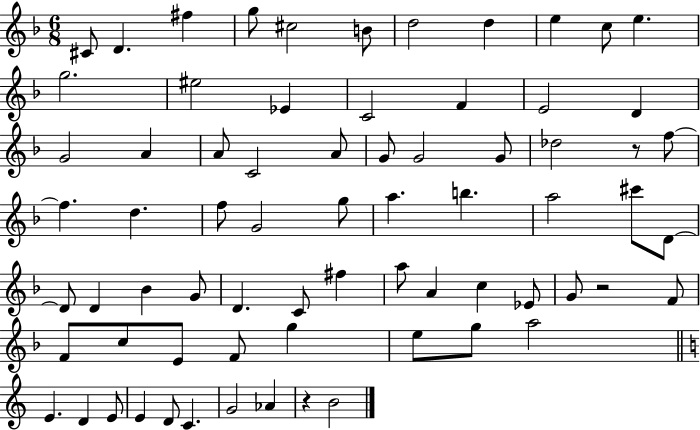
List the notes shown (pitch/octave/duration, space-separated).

C#4/e D4/q. F#5/q G5/e C#5/h B4/e D5/h D5/q E5/q C5/e E5/q. G5/h. E#5/h Eb4/q C4/h F4/q E4/h D4/q G4/h A4/q A4/e C4/h A4/e G4/e G4/h G4/e Db5/h R/e F5/e F5/q. D5/q. F5/e G4/h G5/e A5/q. B5/q. A5/h C#6/e D4/e D4/e D4/q Bb4/q G4/e D4/q. C4/e F#5/q A5/e A4/q C5/q Eb4/e G4/e R/h F4/e F4/e C5/e E4/e F4/e G5/q E5/e G5/e A5/h E4/q. D4/q E4/e E4/q D4/e C4/q. G4/h Ab4/q R/q B4/h